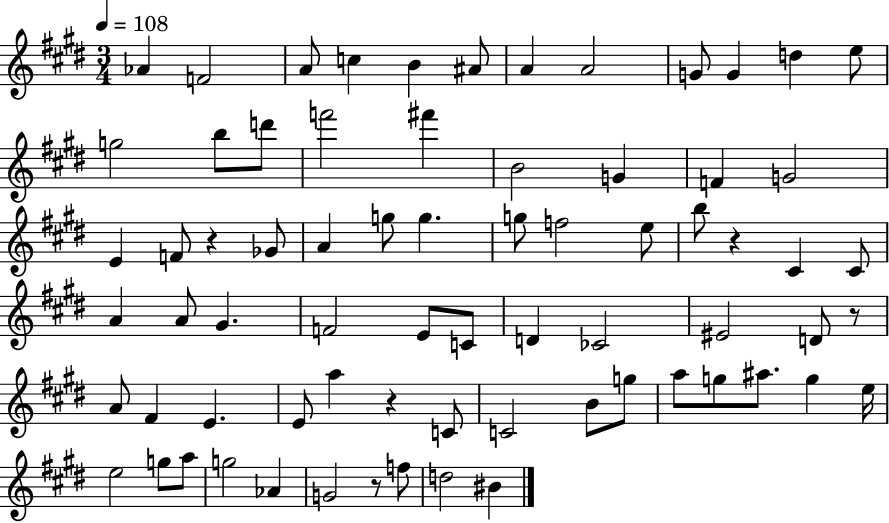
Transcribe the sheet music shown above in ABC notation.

X:1
T:
M:3/4
L:1/8
Q:1/4=108
K:E
_A2 =F4 | A =c2 B2 ^A | A2 A4 | =G =G2 =d2 e |
=g4 b =d' | =f'4 ^f'2 | B4 =G2 | =F2 =G4 |
E2 =F z2 _G | A2 =g =g3 | =g =f4 e | b z2 C2 C |
A2 A G3 | =F4 E =C | =D2 _C4 | ^E4 =D z |
A F2 E3 | E a2 z2 =C | =C4 B =g | a =g ^a3/2 =g2 e/2 |
e4 =g a | =g4 _A2 | =G4 z =f | =d4 ^B2 |]